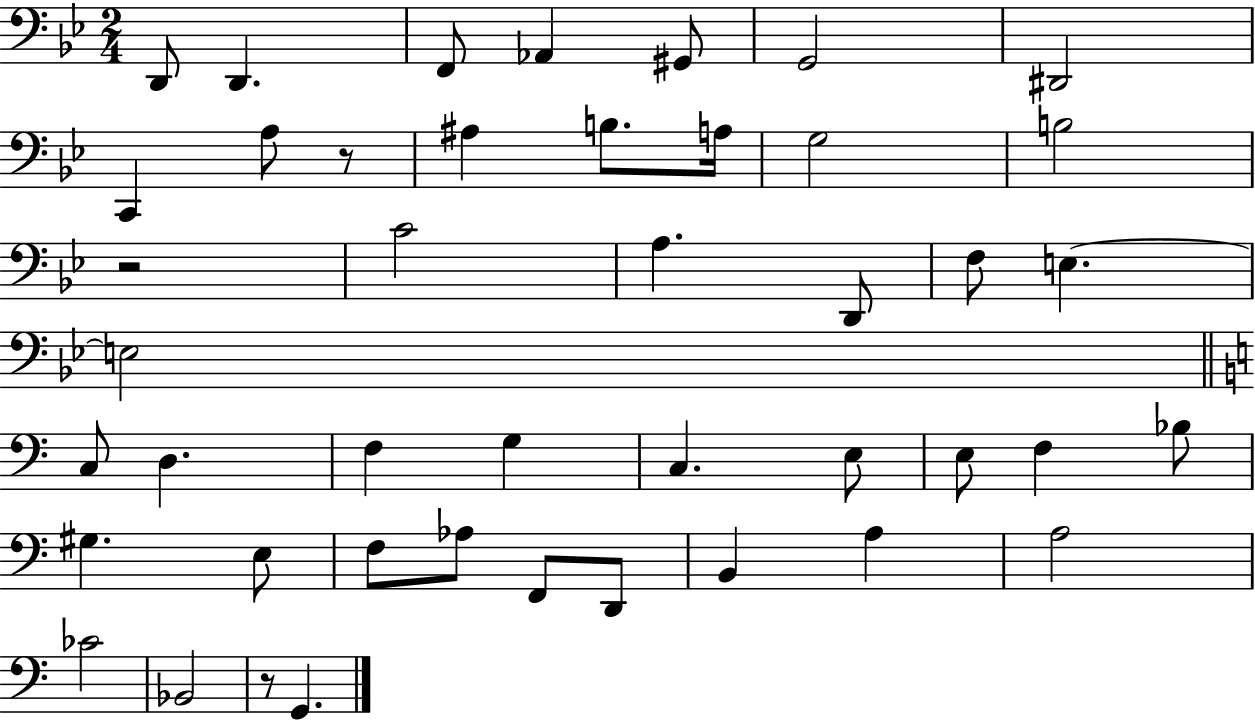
D2/e D2/q. F2/e Ab2/q G#2/e G2/h D#2/h C2/q A3/e R/e A#3/q B3/e. A3/s G3/h B3/h R/h C4/h A3/q. D2/e F3/e E3/q. E3/h C3/e D3/q. F3/q G3/q C3/q. E3/e E3/e F3/q Bb3/e G#3/q. E3/e F3/e Ab3/e F2/e D2/e B2/q A3/q A3/h Cb4/h Bb2/h R/e G2/q.